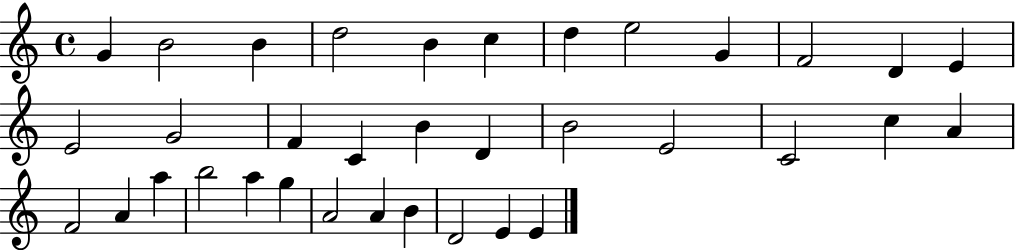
X:1
T:
M:C
L:1/8
K:C
G2 B4 B2 | d4 B2 c2 | d2 e4 G2 | F4 D2 E2 |
E4 G4 | F2 C2 B2 D2 | B4 E4 | C4 c2 A2 |
F4 A2 a2 | b4 a2 g2 | A4 A2 B2 | D4 E2 E2 |]